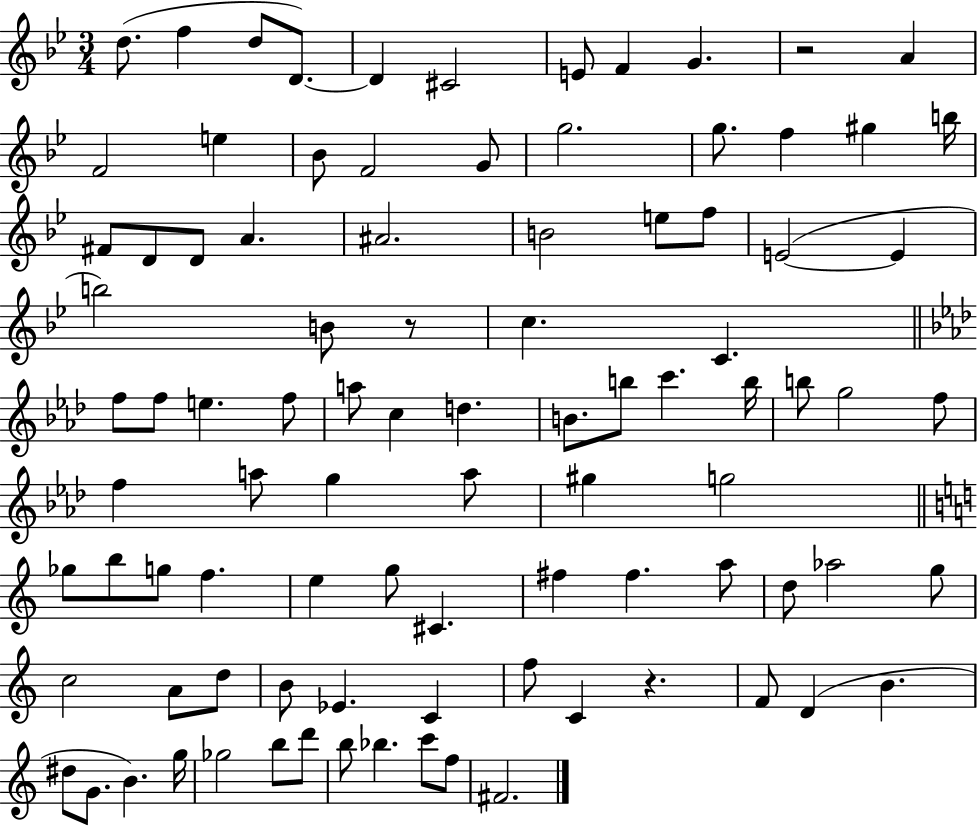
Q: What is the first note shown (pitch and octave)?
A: D5